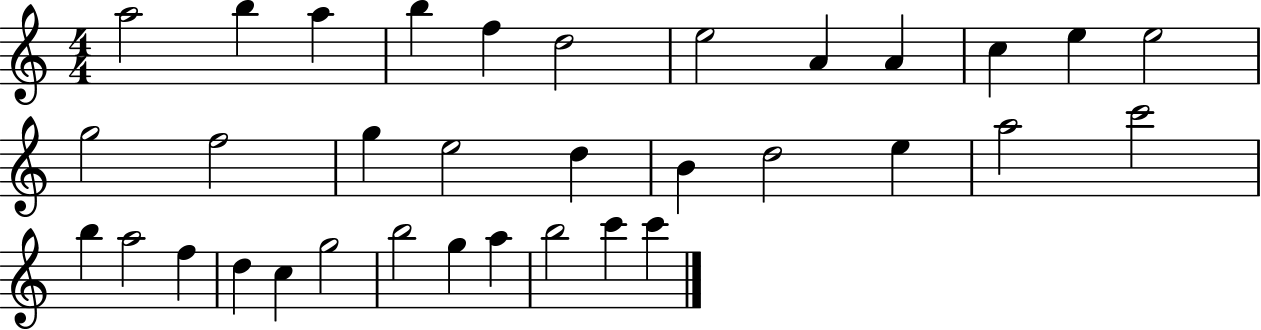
A5/h B5/q A5/q B5/q F5/q D5/h E5/h A4/q A4/q C5/q E5/q E5/h G5/h F5/h G5/q E5/h D5/q B4/q D5/h E5/q A5/h C6/h B5/q A5/h F5/q D5/q C5/q G5/h B5/h G5/q A5/q B5/h C6/q C6/q